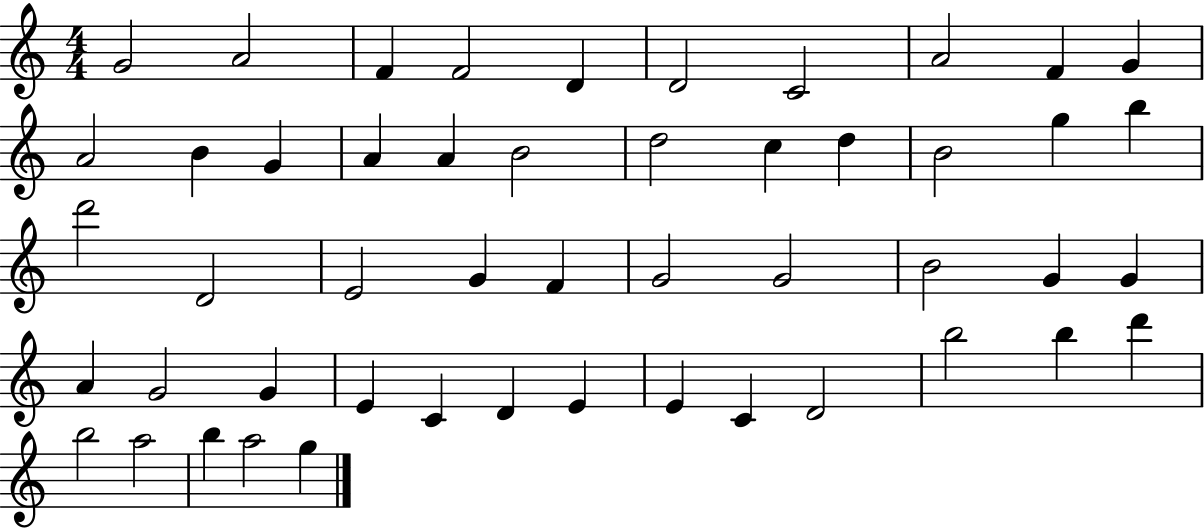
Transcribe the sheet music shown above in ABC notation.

X:1
T:
M:4/4
L:1/8
K:C
G4 A4 | F2 F4 D2 | D4 C4 | A4 F2 G2 |
A4 B2 G2 | A2 A2 B4 | d4 c2 d2 | B4 g2 b2 |
d'4 D4 | E4 G2 F2 | G4 G4 | B4 G2 G2 |
A2 G4 G2 | E2 C2 D2 E2 | E2 C2 D4 | b4 b2 d'2 |
b4 a4 | b2 a4 g2 |]